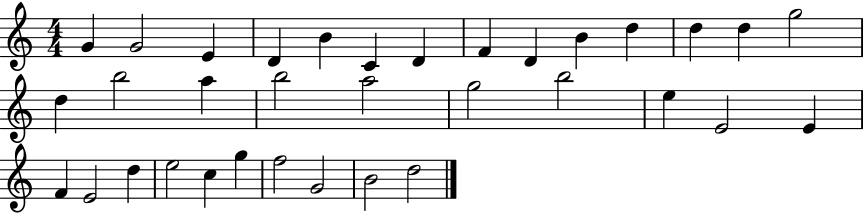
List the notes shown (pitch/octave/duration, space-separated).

G4/q G4/h E4/q D4/q B4/q C4/q D4/q F4/q D4/q B4/q D5/q D5/q D5/q G5/h D5/q B5/h A5/q B5/h A5/h G5/h B5/h E5/q E4/h E4/q F4/q E4/h D5/q E5/h C5/q G5/q F5/h G4/h B4/h D5/h